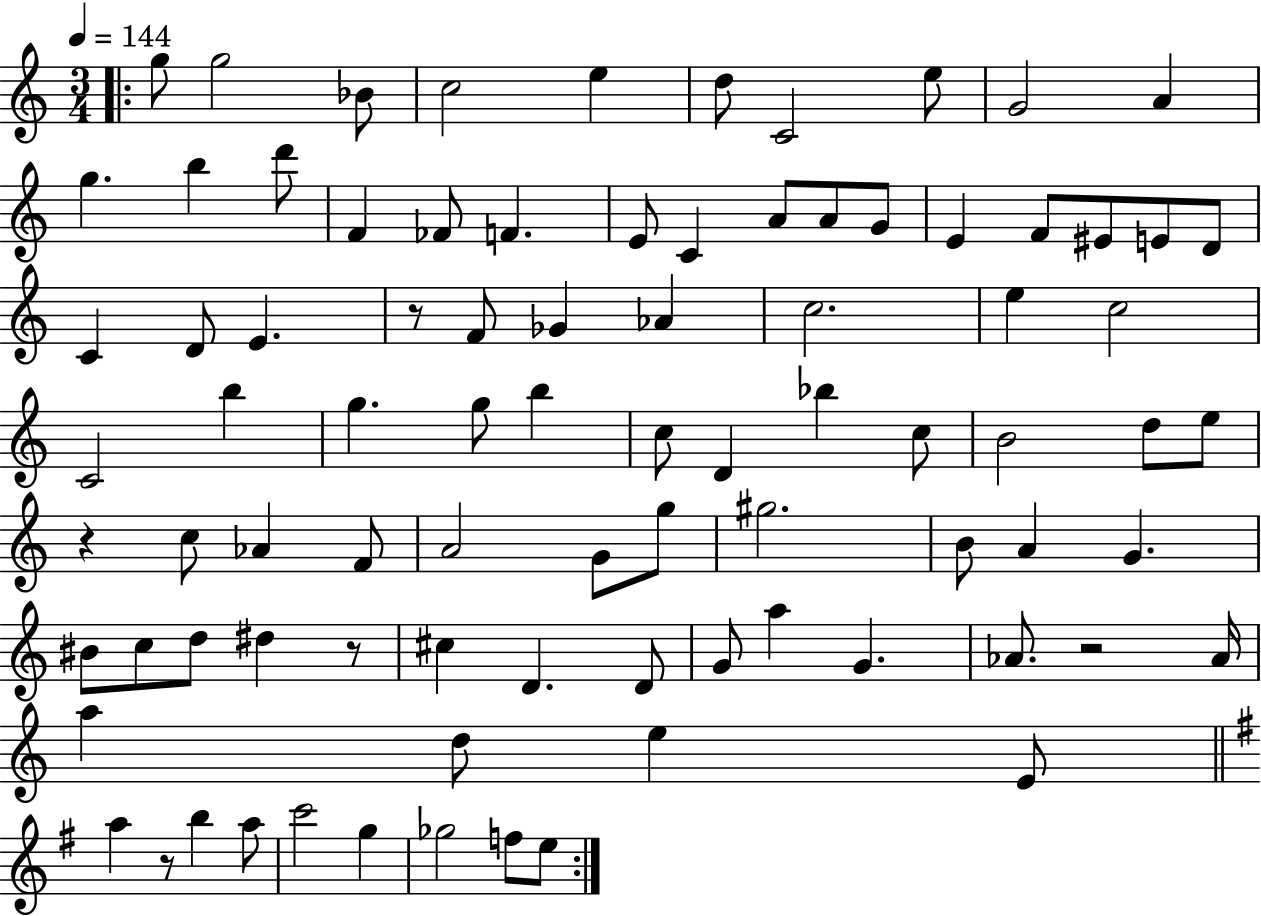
{
  \clef treble
  \numericTimeSignature
  \time 3/4
  \key c \major
  \tempo 4 = 144
  \repeat volta 2 { \bar ".|:" g''8 g''2 bes'8 | c''2 e''4 | d''8 c'2 e''8 | g'2 a'4 | \break g''4. b''4 d'''8 | f'4 fes'8 f'4. | e'8 c'4 a'8 a'8 g'8 | e'4 f'8 eis'8 e'8 d'8 | \break c'4 d'8 e'4. | r8 f'8 ges'4 aes'4 | c''2. | e''4 c''2 | \break c'2 b''4 | g''4. g''8 b''4 | c''8 d'4 bes''4 c''8 | b'2 d''8 e''8 | \break r4 c''8 aes'4 f'8 | a'2 g'8 g''8 | gis''2. | b'8 a'4 g'4. | \break bis'8 c''8 d''8 dis''4 r8 | cis''4 d'4. d'8 | g'8 a''4 g'4. | aes'8. r2 aes'16 | \break a''4 d''8 e''4 e'8 | \bar "||" \break \key g \major a''4 r8 b''4 a''8 | c'''2 g''4 | ges''2 f''8 e''8 | }
}